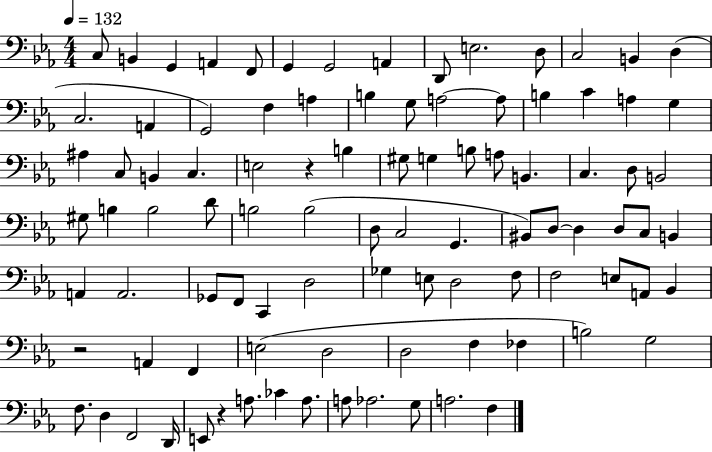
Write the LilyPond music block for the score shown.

{
  \clef bass
  \numericTimeSignature
  \time 4/4
  \key ees \major
  \tempo 4 = 132
  c8 b,4 g,4 a,4 f,8 | g,4 g,2 a,4 | d,8 e2. d8 | c2 b,4 d4( | \break c2. a,4 | g,2) f4 a4 | b4 g8 a2~ a8 | b4 c'4 a4 g4 | \break ais4 c8 b,4 c4. | e2 r4 b4 | gis8 g4 b8 a8 b,4. | c4. d8 b,2 | \break gis8 b4 b2 d'8 | b2 b2( | d8 c2 g,4. | bis,8) d8~ d4 d8 c8 b,4 | \break a,4 a,2. | ges,8 f,8 c,4 d2 | ges4 e8 d2 f8 | f2 e8 a,8 bes,4 | \break r2 a,4 f,4 | e2( d2 | d2 f4 fes4 | b2) g2 | \break f8. d4 f,2 d,16 | e,8 r4 a8. ces'4 a8. | a8 aes2. g8 | a2. f4 | \break \bar "|."
}